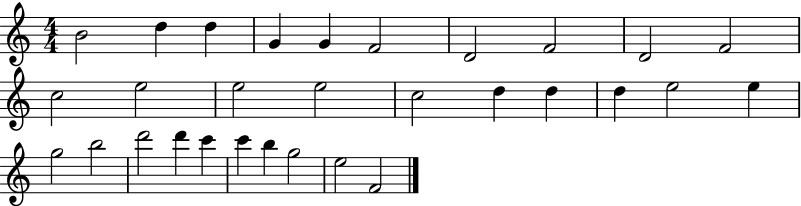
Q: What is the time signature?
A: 4/4